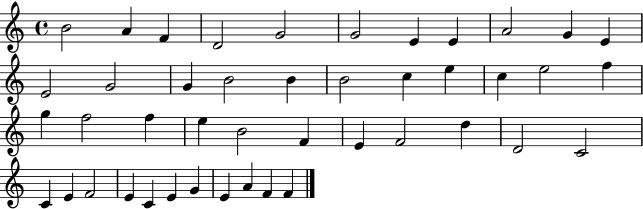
B4/h A4/q F4/q D4/h G4/h G4/h E4/q E4/q A4/h G4/q E4/q E4/h G4/h G4/q B4/h B4/q B4/h C5/q E5/q C5/q E5/h F5/q G5/q F5/h F5/q E5/q B4/h F4/q E4/q F4/h D5/q D4/h C4/h C4/q E4/q F4/h E4/q C4/q E4/q G4/q E4/q A4/q F4/q F4/q